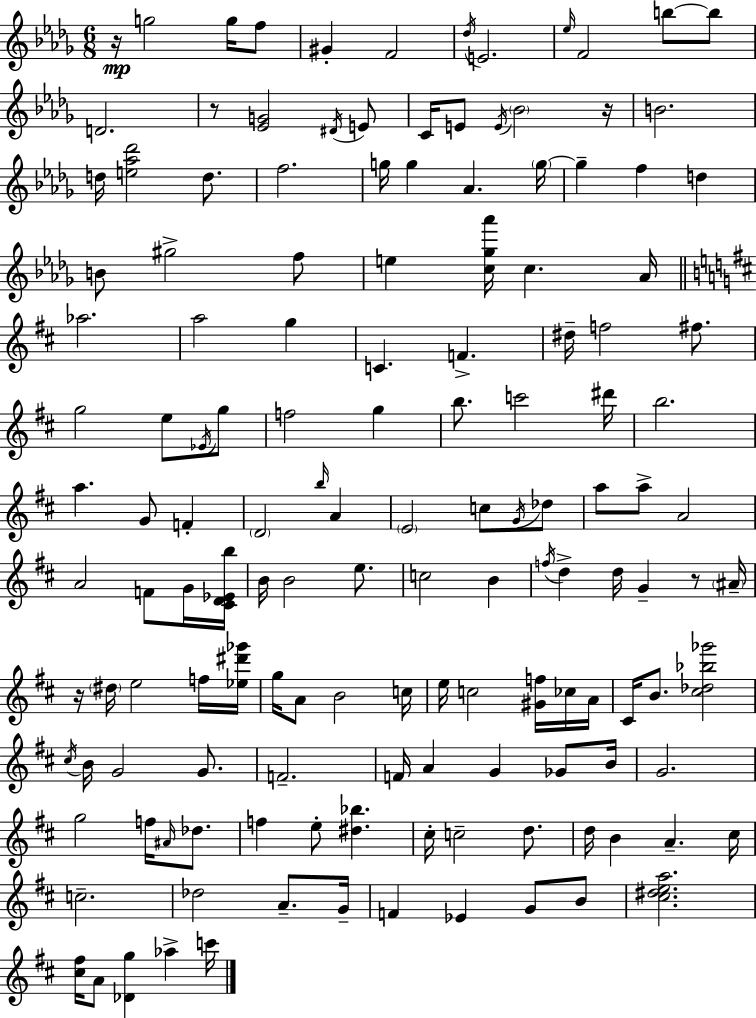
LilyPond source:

{
  \clef treble
  \numericTimeSignature
  \time 6/8
  \key bes \minor
  r16\mp g''2 g''16 f''8 | gis'4-. f'2 | \acciaccatura { des''16 } e'2. | \grace { ees''16 } f'2 b''8~ b''8 | \break d'2. | r8 <ees' g'>2 \acciaccatura { dis'16 } e'8 | c'16 e'8 \acciaccatura { e'16 } \parenthesize bes'2 r16 | b'2. | \break d''16 <e'' aes'' des'''>2 d''8. | f''2. | g''16 g''4 aes'4. \parenthesize g''16~ | g''4-- f''4 d''4 | \break b'8 gis''2-> f''8 | e''4 <c'' ges'' aes'''>16 c''4. aes'16 | \bar "||" \break \key d \major aes''2. | a''2 g''4 | c'4. f'4.-> | dis''16-- f''2 fis''8. | \break g''2 e''8 \acciaccatura { ees'16 } g''8 | f''2 g''4 | b''8. c'''2 dis'''16 | b''2. | \break a''4. g'8 f'4-. | \parenthesize d'2 \grace { b''16 } a'4 | \parenthesize e'2 c''8 \acciaccatura { g'16 } des''8 | a''8 a''8-> a'2 | \break a'2 f'8 g'16 <cis' d' ees' b''>16 | b'16 b'2 e''8. | c''2 b'4 | \acciaccatura { f''16 } d''4-> d''16 g'4-- r8 \parenthesize ais'16-- | \break r16 \parenthesize dis''16 e''2 f''16 <ees'' dis''' ges'''>16 | g''16 a'8 b'2 c''16 | e''16 c''2 <gis' f''>16 ces''16 a'16 | cis'16 b'8. <cis'' des'' bes'' ges'''>2 | \break \acciaccatura { cis''16 } b'16 g'2 g'8. | f'2.-- | f'16 a'4 g'4 ges'8 b'16 | g'2. | \break g''2 f''16 \grace { ais'16 } des''8. | f''4 e''8-. <dis'' bes''>4. | cis''16-. c''2-- d''8. | d''16 b'4 a'4.-- cis''16 | \break c''2.-- | des''2 a'8.-- g'16-- | f'4 ees'4 g'8 b'8 | <cis'' dis'' e'' a''>2. | \break <cis'' fis''>16 a'8 <des' g''>4 aes''4-> c'''16 | \bar "|."
}